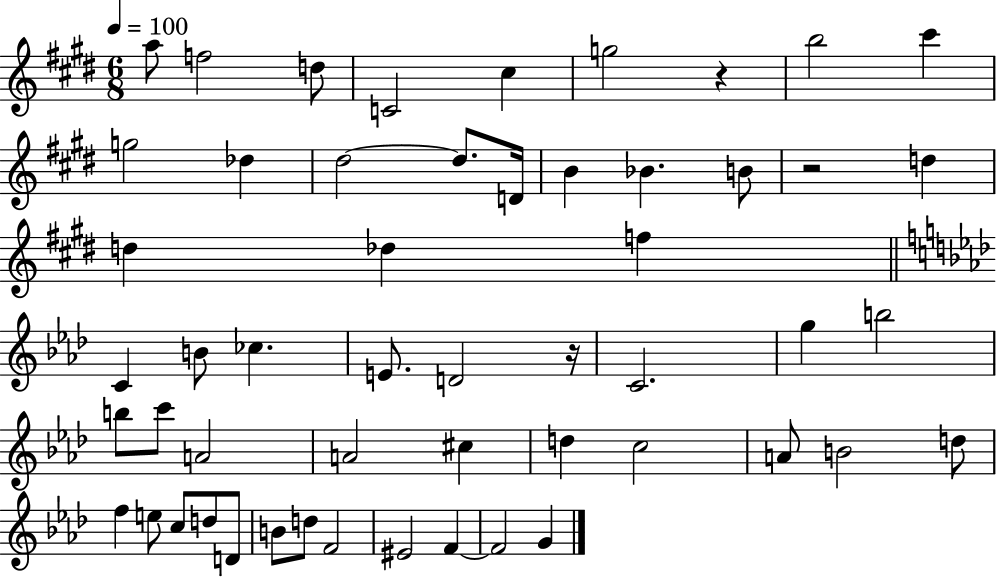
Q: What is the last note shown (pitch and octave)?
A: G4